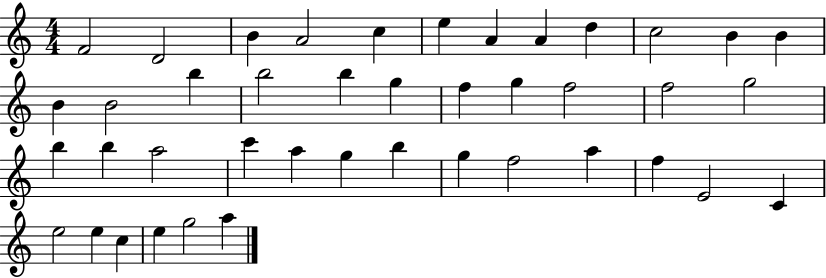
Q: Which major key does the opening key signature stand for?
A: C major